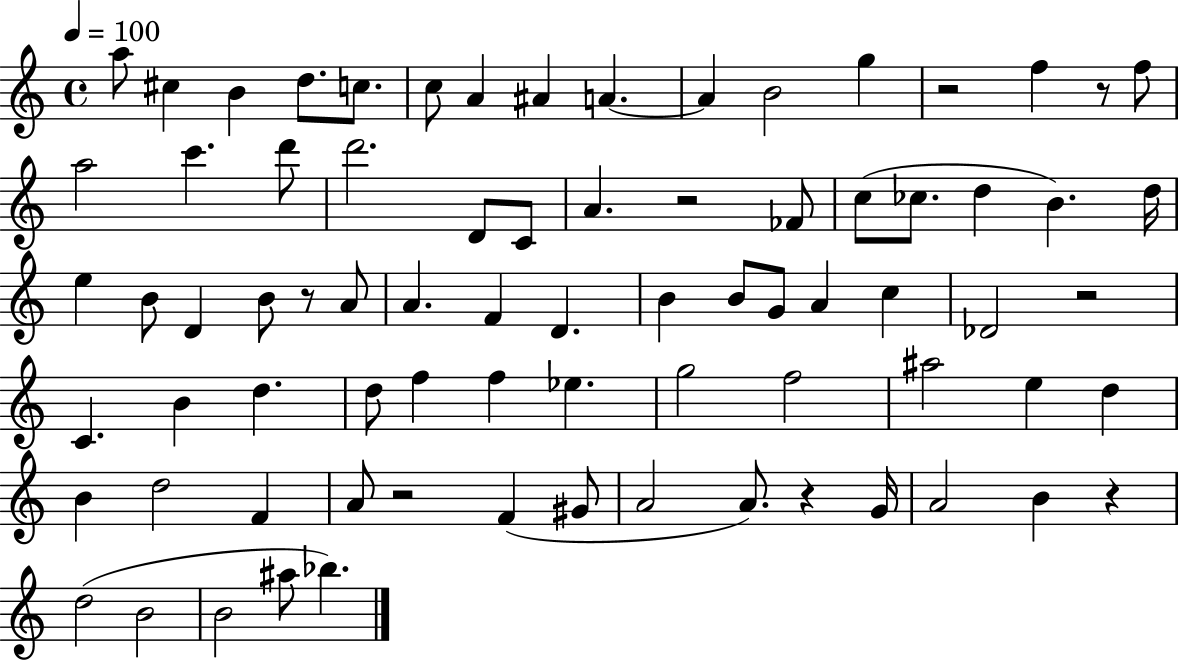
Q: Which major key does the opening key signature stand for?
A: C major